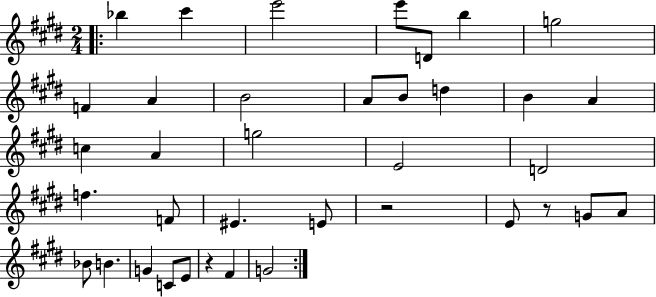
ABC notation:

X:1
T:
M:2/4
L:1/8
K:E
|: _b2 c'2 | e'4 | e' =D b2 | =g4 |
=F2 A2 | B4 | A B =d2 | B2 A2 |
=c2 A2 | =g4 | E4 | =D4 |
=f3 =F | ^E3 =E | z4 | E z =G A |
_B =B3 | =G2 =C E | z2 F2 | =G4 :|